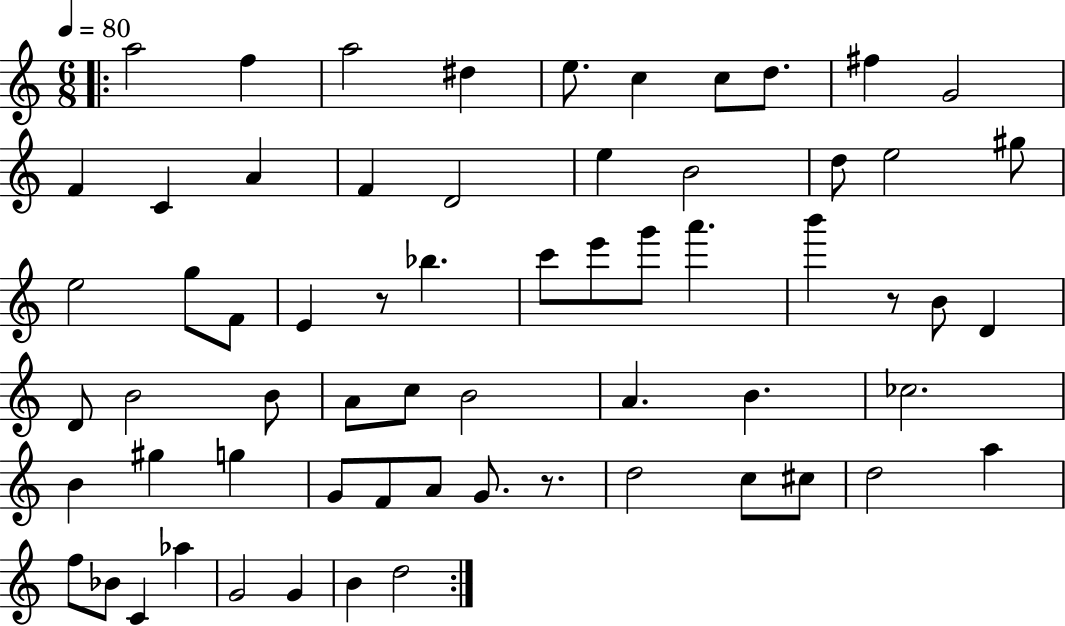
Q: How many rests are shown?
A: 3